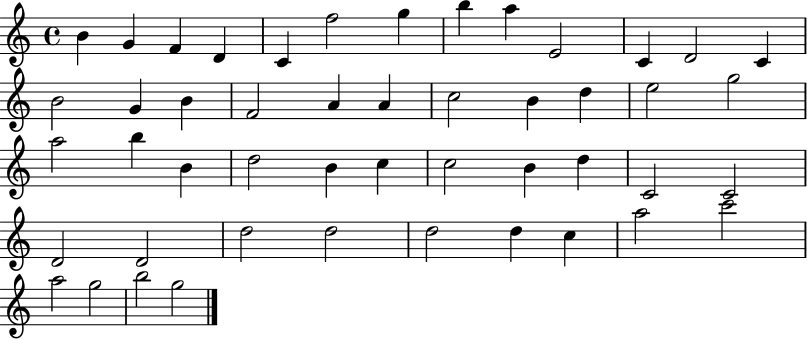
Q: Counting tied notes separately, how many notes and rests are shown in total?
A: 48